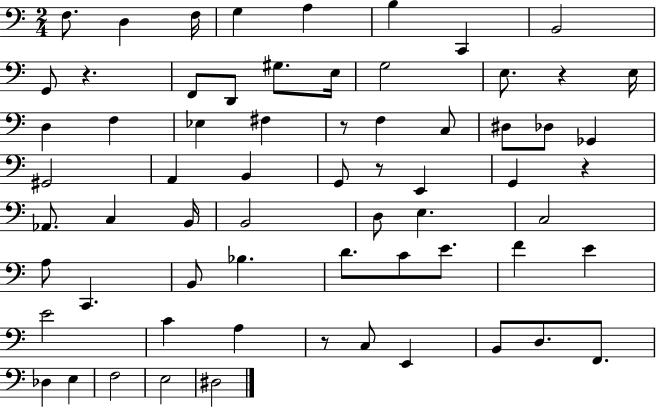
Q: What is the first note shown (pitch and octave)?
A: F3